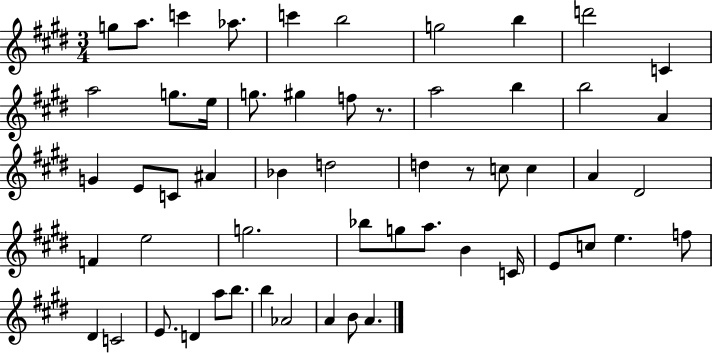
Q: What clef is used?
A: treble